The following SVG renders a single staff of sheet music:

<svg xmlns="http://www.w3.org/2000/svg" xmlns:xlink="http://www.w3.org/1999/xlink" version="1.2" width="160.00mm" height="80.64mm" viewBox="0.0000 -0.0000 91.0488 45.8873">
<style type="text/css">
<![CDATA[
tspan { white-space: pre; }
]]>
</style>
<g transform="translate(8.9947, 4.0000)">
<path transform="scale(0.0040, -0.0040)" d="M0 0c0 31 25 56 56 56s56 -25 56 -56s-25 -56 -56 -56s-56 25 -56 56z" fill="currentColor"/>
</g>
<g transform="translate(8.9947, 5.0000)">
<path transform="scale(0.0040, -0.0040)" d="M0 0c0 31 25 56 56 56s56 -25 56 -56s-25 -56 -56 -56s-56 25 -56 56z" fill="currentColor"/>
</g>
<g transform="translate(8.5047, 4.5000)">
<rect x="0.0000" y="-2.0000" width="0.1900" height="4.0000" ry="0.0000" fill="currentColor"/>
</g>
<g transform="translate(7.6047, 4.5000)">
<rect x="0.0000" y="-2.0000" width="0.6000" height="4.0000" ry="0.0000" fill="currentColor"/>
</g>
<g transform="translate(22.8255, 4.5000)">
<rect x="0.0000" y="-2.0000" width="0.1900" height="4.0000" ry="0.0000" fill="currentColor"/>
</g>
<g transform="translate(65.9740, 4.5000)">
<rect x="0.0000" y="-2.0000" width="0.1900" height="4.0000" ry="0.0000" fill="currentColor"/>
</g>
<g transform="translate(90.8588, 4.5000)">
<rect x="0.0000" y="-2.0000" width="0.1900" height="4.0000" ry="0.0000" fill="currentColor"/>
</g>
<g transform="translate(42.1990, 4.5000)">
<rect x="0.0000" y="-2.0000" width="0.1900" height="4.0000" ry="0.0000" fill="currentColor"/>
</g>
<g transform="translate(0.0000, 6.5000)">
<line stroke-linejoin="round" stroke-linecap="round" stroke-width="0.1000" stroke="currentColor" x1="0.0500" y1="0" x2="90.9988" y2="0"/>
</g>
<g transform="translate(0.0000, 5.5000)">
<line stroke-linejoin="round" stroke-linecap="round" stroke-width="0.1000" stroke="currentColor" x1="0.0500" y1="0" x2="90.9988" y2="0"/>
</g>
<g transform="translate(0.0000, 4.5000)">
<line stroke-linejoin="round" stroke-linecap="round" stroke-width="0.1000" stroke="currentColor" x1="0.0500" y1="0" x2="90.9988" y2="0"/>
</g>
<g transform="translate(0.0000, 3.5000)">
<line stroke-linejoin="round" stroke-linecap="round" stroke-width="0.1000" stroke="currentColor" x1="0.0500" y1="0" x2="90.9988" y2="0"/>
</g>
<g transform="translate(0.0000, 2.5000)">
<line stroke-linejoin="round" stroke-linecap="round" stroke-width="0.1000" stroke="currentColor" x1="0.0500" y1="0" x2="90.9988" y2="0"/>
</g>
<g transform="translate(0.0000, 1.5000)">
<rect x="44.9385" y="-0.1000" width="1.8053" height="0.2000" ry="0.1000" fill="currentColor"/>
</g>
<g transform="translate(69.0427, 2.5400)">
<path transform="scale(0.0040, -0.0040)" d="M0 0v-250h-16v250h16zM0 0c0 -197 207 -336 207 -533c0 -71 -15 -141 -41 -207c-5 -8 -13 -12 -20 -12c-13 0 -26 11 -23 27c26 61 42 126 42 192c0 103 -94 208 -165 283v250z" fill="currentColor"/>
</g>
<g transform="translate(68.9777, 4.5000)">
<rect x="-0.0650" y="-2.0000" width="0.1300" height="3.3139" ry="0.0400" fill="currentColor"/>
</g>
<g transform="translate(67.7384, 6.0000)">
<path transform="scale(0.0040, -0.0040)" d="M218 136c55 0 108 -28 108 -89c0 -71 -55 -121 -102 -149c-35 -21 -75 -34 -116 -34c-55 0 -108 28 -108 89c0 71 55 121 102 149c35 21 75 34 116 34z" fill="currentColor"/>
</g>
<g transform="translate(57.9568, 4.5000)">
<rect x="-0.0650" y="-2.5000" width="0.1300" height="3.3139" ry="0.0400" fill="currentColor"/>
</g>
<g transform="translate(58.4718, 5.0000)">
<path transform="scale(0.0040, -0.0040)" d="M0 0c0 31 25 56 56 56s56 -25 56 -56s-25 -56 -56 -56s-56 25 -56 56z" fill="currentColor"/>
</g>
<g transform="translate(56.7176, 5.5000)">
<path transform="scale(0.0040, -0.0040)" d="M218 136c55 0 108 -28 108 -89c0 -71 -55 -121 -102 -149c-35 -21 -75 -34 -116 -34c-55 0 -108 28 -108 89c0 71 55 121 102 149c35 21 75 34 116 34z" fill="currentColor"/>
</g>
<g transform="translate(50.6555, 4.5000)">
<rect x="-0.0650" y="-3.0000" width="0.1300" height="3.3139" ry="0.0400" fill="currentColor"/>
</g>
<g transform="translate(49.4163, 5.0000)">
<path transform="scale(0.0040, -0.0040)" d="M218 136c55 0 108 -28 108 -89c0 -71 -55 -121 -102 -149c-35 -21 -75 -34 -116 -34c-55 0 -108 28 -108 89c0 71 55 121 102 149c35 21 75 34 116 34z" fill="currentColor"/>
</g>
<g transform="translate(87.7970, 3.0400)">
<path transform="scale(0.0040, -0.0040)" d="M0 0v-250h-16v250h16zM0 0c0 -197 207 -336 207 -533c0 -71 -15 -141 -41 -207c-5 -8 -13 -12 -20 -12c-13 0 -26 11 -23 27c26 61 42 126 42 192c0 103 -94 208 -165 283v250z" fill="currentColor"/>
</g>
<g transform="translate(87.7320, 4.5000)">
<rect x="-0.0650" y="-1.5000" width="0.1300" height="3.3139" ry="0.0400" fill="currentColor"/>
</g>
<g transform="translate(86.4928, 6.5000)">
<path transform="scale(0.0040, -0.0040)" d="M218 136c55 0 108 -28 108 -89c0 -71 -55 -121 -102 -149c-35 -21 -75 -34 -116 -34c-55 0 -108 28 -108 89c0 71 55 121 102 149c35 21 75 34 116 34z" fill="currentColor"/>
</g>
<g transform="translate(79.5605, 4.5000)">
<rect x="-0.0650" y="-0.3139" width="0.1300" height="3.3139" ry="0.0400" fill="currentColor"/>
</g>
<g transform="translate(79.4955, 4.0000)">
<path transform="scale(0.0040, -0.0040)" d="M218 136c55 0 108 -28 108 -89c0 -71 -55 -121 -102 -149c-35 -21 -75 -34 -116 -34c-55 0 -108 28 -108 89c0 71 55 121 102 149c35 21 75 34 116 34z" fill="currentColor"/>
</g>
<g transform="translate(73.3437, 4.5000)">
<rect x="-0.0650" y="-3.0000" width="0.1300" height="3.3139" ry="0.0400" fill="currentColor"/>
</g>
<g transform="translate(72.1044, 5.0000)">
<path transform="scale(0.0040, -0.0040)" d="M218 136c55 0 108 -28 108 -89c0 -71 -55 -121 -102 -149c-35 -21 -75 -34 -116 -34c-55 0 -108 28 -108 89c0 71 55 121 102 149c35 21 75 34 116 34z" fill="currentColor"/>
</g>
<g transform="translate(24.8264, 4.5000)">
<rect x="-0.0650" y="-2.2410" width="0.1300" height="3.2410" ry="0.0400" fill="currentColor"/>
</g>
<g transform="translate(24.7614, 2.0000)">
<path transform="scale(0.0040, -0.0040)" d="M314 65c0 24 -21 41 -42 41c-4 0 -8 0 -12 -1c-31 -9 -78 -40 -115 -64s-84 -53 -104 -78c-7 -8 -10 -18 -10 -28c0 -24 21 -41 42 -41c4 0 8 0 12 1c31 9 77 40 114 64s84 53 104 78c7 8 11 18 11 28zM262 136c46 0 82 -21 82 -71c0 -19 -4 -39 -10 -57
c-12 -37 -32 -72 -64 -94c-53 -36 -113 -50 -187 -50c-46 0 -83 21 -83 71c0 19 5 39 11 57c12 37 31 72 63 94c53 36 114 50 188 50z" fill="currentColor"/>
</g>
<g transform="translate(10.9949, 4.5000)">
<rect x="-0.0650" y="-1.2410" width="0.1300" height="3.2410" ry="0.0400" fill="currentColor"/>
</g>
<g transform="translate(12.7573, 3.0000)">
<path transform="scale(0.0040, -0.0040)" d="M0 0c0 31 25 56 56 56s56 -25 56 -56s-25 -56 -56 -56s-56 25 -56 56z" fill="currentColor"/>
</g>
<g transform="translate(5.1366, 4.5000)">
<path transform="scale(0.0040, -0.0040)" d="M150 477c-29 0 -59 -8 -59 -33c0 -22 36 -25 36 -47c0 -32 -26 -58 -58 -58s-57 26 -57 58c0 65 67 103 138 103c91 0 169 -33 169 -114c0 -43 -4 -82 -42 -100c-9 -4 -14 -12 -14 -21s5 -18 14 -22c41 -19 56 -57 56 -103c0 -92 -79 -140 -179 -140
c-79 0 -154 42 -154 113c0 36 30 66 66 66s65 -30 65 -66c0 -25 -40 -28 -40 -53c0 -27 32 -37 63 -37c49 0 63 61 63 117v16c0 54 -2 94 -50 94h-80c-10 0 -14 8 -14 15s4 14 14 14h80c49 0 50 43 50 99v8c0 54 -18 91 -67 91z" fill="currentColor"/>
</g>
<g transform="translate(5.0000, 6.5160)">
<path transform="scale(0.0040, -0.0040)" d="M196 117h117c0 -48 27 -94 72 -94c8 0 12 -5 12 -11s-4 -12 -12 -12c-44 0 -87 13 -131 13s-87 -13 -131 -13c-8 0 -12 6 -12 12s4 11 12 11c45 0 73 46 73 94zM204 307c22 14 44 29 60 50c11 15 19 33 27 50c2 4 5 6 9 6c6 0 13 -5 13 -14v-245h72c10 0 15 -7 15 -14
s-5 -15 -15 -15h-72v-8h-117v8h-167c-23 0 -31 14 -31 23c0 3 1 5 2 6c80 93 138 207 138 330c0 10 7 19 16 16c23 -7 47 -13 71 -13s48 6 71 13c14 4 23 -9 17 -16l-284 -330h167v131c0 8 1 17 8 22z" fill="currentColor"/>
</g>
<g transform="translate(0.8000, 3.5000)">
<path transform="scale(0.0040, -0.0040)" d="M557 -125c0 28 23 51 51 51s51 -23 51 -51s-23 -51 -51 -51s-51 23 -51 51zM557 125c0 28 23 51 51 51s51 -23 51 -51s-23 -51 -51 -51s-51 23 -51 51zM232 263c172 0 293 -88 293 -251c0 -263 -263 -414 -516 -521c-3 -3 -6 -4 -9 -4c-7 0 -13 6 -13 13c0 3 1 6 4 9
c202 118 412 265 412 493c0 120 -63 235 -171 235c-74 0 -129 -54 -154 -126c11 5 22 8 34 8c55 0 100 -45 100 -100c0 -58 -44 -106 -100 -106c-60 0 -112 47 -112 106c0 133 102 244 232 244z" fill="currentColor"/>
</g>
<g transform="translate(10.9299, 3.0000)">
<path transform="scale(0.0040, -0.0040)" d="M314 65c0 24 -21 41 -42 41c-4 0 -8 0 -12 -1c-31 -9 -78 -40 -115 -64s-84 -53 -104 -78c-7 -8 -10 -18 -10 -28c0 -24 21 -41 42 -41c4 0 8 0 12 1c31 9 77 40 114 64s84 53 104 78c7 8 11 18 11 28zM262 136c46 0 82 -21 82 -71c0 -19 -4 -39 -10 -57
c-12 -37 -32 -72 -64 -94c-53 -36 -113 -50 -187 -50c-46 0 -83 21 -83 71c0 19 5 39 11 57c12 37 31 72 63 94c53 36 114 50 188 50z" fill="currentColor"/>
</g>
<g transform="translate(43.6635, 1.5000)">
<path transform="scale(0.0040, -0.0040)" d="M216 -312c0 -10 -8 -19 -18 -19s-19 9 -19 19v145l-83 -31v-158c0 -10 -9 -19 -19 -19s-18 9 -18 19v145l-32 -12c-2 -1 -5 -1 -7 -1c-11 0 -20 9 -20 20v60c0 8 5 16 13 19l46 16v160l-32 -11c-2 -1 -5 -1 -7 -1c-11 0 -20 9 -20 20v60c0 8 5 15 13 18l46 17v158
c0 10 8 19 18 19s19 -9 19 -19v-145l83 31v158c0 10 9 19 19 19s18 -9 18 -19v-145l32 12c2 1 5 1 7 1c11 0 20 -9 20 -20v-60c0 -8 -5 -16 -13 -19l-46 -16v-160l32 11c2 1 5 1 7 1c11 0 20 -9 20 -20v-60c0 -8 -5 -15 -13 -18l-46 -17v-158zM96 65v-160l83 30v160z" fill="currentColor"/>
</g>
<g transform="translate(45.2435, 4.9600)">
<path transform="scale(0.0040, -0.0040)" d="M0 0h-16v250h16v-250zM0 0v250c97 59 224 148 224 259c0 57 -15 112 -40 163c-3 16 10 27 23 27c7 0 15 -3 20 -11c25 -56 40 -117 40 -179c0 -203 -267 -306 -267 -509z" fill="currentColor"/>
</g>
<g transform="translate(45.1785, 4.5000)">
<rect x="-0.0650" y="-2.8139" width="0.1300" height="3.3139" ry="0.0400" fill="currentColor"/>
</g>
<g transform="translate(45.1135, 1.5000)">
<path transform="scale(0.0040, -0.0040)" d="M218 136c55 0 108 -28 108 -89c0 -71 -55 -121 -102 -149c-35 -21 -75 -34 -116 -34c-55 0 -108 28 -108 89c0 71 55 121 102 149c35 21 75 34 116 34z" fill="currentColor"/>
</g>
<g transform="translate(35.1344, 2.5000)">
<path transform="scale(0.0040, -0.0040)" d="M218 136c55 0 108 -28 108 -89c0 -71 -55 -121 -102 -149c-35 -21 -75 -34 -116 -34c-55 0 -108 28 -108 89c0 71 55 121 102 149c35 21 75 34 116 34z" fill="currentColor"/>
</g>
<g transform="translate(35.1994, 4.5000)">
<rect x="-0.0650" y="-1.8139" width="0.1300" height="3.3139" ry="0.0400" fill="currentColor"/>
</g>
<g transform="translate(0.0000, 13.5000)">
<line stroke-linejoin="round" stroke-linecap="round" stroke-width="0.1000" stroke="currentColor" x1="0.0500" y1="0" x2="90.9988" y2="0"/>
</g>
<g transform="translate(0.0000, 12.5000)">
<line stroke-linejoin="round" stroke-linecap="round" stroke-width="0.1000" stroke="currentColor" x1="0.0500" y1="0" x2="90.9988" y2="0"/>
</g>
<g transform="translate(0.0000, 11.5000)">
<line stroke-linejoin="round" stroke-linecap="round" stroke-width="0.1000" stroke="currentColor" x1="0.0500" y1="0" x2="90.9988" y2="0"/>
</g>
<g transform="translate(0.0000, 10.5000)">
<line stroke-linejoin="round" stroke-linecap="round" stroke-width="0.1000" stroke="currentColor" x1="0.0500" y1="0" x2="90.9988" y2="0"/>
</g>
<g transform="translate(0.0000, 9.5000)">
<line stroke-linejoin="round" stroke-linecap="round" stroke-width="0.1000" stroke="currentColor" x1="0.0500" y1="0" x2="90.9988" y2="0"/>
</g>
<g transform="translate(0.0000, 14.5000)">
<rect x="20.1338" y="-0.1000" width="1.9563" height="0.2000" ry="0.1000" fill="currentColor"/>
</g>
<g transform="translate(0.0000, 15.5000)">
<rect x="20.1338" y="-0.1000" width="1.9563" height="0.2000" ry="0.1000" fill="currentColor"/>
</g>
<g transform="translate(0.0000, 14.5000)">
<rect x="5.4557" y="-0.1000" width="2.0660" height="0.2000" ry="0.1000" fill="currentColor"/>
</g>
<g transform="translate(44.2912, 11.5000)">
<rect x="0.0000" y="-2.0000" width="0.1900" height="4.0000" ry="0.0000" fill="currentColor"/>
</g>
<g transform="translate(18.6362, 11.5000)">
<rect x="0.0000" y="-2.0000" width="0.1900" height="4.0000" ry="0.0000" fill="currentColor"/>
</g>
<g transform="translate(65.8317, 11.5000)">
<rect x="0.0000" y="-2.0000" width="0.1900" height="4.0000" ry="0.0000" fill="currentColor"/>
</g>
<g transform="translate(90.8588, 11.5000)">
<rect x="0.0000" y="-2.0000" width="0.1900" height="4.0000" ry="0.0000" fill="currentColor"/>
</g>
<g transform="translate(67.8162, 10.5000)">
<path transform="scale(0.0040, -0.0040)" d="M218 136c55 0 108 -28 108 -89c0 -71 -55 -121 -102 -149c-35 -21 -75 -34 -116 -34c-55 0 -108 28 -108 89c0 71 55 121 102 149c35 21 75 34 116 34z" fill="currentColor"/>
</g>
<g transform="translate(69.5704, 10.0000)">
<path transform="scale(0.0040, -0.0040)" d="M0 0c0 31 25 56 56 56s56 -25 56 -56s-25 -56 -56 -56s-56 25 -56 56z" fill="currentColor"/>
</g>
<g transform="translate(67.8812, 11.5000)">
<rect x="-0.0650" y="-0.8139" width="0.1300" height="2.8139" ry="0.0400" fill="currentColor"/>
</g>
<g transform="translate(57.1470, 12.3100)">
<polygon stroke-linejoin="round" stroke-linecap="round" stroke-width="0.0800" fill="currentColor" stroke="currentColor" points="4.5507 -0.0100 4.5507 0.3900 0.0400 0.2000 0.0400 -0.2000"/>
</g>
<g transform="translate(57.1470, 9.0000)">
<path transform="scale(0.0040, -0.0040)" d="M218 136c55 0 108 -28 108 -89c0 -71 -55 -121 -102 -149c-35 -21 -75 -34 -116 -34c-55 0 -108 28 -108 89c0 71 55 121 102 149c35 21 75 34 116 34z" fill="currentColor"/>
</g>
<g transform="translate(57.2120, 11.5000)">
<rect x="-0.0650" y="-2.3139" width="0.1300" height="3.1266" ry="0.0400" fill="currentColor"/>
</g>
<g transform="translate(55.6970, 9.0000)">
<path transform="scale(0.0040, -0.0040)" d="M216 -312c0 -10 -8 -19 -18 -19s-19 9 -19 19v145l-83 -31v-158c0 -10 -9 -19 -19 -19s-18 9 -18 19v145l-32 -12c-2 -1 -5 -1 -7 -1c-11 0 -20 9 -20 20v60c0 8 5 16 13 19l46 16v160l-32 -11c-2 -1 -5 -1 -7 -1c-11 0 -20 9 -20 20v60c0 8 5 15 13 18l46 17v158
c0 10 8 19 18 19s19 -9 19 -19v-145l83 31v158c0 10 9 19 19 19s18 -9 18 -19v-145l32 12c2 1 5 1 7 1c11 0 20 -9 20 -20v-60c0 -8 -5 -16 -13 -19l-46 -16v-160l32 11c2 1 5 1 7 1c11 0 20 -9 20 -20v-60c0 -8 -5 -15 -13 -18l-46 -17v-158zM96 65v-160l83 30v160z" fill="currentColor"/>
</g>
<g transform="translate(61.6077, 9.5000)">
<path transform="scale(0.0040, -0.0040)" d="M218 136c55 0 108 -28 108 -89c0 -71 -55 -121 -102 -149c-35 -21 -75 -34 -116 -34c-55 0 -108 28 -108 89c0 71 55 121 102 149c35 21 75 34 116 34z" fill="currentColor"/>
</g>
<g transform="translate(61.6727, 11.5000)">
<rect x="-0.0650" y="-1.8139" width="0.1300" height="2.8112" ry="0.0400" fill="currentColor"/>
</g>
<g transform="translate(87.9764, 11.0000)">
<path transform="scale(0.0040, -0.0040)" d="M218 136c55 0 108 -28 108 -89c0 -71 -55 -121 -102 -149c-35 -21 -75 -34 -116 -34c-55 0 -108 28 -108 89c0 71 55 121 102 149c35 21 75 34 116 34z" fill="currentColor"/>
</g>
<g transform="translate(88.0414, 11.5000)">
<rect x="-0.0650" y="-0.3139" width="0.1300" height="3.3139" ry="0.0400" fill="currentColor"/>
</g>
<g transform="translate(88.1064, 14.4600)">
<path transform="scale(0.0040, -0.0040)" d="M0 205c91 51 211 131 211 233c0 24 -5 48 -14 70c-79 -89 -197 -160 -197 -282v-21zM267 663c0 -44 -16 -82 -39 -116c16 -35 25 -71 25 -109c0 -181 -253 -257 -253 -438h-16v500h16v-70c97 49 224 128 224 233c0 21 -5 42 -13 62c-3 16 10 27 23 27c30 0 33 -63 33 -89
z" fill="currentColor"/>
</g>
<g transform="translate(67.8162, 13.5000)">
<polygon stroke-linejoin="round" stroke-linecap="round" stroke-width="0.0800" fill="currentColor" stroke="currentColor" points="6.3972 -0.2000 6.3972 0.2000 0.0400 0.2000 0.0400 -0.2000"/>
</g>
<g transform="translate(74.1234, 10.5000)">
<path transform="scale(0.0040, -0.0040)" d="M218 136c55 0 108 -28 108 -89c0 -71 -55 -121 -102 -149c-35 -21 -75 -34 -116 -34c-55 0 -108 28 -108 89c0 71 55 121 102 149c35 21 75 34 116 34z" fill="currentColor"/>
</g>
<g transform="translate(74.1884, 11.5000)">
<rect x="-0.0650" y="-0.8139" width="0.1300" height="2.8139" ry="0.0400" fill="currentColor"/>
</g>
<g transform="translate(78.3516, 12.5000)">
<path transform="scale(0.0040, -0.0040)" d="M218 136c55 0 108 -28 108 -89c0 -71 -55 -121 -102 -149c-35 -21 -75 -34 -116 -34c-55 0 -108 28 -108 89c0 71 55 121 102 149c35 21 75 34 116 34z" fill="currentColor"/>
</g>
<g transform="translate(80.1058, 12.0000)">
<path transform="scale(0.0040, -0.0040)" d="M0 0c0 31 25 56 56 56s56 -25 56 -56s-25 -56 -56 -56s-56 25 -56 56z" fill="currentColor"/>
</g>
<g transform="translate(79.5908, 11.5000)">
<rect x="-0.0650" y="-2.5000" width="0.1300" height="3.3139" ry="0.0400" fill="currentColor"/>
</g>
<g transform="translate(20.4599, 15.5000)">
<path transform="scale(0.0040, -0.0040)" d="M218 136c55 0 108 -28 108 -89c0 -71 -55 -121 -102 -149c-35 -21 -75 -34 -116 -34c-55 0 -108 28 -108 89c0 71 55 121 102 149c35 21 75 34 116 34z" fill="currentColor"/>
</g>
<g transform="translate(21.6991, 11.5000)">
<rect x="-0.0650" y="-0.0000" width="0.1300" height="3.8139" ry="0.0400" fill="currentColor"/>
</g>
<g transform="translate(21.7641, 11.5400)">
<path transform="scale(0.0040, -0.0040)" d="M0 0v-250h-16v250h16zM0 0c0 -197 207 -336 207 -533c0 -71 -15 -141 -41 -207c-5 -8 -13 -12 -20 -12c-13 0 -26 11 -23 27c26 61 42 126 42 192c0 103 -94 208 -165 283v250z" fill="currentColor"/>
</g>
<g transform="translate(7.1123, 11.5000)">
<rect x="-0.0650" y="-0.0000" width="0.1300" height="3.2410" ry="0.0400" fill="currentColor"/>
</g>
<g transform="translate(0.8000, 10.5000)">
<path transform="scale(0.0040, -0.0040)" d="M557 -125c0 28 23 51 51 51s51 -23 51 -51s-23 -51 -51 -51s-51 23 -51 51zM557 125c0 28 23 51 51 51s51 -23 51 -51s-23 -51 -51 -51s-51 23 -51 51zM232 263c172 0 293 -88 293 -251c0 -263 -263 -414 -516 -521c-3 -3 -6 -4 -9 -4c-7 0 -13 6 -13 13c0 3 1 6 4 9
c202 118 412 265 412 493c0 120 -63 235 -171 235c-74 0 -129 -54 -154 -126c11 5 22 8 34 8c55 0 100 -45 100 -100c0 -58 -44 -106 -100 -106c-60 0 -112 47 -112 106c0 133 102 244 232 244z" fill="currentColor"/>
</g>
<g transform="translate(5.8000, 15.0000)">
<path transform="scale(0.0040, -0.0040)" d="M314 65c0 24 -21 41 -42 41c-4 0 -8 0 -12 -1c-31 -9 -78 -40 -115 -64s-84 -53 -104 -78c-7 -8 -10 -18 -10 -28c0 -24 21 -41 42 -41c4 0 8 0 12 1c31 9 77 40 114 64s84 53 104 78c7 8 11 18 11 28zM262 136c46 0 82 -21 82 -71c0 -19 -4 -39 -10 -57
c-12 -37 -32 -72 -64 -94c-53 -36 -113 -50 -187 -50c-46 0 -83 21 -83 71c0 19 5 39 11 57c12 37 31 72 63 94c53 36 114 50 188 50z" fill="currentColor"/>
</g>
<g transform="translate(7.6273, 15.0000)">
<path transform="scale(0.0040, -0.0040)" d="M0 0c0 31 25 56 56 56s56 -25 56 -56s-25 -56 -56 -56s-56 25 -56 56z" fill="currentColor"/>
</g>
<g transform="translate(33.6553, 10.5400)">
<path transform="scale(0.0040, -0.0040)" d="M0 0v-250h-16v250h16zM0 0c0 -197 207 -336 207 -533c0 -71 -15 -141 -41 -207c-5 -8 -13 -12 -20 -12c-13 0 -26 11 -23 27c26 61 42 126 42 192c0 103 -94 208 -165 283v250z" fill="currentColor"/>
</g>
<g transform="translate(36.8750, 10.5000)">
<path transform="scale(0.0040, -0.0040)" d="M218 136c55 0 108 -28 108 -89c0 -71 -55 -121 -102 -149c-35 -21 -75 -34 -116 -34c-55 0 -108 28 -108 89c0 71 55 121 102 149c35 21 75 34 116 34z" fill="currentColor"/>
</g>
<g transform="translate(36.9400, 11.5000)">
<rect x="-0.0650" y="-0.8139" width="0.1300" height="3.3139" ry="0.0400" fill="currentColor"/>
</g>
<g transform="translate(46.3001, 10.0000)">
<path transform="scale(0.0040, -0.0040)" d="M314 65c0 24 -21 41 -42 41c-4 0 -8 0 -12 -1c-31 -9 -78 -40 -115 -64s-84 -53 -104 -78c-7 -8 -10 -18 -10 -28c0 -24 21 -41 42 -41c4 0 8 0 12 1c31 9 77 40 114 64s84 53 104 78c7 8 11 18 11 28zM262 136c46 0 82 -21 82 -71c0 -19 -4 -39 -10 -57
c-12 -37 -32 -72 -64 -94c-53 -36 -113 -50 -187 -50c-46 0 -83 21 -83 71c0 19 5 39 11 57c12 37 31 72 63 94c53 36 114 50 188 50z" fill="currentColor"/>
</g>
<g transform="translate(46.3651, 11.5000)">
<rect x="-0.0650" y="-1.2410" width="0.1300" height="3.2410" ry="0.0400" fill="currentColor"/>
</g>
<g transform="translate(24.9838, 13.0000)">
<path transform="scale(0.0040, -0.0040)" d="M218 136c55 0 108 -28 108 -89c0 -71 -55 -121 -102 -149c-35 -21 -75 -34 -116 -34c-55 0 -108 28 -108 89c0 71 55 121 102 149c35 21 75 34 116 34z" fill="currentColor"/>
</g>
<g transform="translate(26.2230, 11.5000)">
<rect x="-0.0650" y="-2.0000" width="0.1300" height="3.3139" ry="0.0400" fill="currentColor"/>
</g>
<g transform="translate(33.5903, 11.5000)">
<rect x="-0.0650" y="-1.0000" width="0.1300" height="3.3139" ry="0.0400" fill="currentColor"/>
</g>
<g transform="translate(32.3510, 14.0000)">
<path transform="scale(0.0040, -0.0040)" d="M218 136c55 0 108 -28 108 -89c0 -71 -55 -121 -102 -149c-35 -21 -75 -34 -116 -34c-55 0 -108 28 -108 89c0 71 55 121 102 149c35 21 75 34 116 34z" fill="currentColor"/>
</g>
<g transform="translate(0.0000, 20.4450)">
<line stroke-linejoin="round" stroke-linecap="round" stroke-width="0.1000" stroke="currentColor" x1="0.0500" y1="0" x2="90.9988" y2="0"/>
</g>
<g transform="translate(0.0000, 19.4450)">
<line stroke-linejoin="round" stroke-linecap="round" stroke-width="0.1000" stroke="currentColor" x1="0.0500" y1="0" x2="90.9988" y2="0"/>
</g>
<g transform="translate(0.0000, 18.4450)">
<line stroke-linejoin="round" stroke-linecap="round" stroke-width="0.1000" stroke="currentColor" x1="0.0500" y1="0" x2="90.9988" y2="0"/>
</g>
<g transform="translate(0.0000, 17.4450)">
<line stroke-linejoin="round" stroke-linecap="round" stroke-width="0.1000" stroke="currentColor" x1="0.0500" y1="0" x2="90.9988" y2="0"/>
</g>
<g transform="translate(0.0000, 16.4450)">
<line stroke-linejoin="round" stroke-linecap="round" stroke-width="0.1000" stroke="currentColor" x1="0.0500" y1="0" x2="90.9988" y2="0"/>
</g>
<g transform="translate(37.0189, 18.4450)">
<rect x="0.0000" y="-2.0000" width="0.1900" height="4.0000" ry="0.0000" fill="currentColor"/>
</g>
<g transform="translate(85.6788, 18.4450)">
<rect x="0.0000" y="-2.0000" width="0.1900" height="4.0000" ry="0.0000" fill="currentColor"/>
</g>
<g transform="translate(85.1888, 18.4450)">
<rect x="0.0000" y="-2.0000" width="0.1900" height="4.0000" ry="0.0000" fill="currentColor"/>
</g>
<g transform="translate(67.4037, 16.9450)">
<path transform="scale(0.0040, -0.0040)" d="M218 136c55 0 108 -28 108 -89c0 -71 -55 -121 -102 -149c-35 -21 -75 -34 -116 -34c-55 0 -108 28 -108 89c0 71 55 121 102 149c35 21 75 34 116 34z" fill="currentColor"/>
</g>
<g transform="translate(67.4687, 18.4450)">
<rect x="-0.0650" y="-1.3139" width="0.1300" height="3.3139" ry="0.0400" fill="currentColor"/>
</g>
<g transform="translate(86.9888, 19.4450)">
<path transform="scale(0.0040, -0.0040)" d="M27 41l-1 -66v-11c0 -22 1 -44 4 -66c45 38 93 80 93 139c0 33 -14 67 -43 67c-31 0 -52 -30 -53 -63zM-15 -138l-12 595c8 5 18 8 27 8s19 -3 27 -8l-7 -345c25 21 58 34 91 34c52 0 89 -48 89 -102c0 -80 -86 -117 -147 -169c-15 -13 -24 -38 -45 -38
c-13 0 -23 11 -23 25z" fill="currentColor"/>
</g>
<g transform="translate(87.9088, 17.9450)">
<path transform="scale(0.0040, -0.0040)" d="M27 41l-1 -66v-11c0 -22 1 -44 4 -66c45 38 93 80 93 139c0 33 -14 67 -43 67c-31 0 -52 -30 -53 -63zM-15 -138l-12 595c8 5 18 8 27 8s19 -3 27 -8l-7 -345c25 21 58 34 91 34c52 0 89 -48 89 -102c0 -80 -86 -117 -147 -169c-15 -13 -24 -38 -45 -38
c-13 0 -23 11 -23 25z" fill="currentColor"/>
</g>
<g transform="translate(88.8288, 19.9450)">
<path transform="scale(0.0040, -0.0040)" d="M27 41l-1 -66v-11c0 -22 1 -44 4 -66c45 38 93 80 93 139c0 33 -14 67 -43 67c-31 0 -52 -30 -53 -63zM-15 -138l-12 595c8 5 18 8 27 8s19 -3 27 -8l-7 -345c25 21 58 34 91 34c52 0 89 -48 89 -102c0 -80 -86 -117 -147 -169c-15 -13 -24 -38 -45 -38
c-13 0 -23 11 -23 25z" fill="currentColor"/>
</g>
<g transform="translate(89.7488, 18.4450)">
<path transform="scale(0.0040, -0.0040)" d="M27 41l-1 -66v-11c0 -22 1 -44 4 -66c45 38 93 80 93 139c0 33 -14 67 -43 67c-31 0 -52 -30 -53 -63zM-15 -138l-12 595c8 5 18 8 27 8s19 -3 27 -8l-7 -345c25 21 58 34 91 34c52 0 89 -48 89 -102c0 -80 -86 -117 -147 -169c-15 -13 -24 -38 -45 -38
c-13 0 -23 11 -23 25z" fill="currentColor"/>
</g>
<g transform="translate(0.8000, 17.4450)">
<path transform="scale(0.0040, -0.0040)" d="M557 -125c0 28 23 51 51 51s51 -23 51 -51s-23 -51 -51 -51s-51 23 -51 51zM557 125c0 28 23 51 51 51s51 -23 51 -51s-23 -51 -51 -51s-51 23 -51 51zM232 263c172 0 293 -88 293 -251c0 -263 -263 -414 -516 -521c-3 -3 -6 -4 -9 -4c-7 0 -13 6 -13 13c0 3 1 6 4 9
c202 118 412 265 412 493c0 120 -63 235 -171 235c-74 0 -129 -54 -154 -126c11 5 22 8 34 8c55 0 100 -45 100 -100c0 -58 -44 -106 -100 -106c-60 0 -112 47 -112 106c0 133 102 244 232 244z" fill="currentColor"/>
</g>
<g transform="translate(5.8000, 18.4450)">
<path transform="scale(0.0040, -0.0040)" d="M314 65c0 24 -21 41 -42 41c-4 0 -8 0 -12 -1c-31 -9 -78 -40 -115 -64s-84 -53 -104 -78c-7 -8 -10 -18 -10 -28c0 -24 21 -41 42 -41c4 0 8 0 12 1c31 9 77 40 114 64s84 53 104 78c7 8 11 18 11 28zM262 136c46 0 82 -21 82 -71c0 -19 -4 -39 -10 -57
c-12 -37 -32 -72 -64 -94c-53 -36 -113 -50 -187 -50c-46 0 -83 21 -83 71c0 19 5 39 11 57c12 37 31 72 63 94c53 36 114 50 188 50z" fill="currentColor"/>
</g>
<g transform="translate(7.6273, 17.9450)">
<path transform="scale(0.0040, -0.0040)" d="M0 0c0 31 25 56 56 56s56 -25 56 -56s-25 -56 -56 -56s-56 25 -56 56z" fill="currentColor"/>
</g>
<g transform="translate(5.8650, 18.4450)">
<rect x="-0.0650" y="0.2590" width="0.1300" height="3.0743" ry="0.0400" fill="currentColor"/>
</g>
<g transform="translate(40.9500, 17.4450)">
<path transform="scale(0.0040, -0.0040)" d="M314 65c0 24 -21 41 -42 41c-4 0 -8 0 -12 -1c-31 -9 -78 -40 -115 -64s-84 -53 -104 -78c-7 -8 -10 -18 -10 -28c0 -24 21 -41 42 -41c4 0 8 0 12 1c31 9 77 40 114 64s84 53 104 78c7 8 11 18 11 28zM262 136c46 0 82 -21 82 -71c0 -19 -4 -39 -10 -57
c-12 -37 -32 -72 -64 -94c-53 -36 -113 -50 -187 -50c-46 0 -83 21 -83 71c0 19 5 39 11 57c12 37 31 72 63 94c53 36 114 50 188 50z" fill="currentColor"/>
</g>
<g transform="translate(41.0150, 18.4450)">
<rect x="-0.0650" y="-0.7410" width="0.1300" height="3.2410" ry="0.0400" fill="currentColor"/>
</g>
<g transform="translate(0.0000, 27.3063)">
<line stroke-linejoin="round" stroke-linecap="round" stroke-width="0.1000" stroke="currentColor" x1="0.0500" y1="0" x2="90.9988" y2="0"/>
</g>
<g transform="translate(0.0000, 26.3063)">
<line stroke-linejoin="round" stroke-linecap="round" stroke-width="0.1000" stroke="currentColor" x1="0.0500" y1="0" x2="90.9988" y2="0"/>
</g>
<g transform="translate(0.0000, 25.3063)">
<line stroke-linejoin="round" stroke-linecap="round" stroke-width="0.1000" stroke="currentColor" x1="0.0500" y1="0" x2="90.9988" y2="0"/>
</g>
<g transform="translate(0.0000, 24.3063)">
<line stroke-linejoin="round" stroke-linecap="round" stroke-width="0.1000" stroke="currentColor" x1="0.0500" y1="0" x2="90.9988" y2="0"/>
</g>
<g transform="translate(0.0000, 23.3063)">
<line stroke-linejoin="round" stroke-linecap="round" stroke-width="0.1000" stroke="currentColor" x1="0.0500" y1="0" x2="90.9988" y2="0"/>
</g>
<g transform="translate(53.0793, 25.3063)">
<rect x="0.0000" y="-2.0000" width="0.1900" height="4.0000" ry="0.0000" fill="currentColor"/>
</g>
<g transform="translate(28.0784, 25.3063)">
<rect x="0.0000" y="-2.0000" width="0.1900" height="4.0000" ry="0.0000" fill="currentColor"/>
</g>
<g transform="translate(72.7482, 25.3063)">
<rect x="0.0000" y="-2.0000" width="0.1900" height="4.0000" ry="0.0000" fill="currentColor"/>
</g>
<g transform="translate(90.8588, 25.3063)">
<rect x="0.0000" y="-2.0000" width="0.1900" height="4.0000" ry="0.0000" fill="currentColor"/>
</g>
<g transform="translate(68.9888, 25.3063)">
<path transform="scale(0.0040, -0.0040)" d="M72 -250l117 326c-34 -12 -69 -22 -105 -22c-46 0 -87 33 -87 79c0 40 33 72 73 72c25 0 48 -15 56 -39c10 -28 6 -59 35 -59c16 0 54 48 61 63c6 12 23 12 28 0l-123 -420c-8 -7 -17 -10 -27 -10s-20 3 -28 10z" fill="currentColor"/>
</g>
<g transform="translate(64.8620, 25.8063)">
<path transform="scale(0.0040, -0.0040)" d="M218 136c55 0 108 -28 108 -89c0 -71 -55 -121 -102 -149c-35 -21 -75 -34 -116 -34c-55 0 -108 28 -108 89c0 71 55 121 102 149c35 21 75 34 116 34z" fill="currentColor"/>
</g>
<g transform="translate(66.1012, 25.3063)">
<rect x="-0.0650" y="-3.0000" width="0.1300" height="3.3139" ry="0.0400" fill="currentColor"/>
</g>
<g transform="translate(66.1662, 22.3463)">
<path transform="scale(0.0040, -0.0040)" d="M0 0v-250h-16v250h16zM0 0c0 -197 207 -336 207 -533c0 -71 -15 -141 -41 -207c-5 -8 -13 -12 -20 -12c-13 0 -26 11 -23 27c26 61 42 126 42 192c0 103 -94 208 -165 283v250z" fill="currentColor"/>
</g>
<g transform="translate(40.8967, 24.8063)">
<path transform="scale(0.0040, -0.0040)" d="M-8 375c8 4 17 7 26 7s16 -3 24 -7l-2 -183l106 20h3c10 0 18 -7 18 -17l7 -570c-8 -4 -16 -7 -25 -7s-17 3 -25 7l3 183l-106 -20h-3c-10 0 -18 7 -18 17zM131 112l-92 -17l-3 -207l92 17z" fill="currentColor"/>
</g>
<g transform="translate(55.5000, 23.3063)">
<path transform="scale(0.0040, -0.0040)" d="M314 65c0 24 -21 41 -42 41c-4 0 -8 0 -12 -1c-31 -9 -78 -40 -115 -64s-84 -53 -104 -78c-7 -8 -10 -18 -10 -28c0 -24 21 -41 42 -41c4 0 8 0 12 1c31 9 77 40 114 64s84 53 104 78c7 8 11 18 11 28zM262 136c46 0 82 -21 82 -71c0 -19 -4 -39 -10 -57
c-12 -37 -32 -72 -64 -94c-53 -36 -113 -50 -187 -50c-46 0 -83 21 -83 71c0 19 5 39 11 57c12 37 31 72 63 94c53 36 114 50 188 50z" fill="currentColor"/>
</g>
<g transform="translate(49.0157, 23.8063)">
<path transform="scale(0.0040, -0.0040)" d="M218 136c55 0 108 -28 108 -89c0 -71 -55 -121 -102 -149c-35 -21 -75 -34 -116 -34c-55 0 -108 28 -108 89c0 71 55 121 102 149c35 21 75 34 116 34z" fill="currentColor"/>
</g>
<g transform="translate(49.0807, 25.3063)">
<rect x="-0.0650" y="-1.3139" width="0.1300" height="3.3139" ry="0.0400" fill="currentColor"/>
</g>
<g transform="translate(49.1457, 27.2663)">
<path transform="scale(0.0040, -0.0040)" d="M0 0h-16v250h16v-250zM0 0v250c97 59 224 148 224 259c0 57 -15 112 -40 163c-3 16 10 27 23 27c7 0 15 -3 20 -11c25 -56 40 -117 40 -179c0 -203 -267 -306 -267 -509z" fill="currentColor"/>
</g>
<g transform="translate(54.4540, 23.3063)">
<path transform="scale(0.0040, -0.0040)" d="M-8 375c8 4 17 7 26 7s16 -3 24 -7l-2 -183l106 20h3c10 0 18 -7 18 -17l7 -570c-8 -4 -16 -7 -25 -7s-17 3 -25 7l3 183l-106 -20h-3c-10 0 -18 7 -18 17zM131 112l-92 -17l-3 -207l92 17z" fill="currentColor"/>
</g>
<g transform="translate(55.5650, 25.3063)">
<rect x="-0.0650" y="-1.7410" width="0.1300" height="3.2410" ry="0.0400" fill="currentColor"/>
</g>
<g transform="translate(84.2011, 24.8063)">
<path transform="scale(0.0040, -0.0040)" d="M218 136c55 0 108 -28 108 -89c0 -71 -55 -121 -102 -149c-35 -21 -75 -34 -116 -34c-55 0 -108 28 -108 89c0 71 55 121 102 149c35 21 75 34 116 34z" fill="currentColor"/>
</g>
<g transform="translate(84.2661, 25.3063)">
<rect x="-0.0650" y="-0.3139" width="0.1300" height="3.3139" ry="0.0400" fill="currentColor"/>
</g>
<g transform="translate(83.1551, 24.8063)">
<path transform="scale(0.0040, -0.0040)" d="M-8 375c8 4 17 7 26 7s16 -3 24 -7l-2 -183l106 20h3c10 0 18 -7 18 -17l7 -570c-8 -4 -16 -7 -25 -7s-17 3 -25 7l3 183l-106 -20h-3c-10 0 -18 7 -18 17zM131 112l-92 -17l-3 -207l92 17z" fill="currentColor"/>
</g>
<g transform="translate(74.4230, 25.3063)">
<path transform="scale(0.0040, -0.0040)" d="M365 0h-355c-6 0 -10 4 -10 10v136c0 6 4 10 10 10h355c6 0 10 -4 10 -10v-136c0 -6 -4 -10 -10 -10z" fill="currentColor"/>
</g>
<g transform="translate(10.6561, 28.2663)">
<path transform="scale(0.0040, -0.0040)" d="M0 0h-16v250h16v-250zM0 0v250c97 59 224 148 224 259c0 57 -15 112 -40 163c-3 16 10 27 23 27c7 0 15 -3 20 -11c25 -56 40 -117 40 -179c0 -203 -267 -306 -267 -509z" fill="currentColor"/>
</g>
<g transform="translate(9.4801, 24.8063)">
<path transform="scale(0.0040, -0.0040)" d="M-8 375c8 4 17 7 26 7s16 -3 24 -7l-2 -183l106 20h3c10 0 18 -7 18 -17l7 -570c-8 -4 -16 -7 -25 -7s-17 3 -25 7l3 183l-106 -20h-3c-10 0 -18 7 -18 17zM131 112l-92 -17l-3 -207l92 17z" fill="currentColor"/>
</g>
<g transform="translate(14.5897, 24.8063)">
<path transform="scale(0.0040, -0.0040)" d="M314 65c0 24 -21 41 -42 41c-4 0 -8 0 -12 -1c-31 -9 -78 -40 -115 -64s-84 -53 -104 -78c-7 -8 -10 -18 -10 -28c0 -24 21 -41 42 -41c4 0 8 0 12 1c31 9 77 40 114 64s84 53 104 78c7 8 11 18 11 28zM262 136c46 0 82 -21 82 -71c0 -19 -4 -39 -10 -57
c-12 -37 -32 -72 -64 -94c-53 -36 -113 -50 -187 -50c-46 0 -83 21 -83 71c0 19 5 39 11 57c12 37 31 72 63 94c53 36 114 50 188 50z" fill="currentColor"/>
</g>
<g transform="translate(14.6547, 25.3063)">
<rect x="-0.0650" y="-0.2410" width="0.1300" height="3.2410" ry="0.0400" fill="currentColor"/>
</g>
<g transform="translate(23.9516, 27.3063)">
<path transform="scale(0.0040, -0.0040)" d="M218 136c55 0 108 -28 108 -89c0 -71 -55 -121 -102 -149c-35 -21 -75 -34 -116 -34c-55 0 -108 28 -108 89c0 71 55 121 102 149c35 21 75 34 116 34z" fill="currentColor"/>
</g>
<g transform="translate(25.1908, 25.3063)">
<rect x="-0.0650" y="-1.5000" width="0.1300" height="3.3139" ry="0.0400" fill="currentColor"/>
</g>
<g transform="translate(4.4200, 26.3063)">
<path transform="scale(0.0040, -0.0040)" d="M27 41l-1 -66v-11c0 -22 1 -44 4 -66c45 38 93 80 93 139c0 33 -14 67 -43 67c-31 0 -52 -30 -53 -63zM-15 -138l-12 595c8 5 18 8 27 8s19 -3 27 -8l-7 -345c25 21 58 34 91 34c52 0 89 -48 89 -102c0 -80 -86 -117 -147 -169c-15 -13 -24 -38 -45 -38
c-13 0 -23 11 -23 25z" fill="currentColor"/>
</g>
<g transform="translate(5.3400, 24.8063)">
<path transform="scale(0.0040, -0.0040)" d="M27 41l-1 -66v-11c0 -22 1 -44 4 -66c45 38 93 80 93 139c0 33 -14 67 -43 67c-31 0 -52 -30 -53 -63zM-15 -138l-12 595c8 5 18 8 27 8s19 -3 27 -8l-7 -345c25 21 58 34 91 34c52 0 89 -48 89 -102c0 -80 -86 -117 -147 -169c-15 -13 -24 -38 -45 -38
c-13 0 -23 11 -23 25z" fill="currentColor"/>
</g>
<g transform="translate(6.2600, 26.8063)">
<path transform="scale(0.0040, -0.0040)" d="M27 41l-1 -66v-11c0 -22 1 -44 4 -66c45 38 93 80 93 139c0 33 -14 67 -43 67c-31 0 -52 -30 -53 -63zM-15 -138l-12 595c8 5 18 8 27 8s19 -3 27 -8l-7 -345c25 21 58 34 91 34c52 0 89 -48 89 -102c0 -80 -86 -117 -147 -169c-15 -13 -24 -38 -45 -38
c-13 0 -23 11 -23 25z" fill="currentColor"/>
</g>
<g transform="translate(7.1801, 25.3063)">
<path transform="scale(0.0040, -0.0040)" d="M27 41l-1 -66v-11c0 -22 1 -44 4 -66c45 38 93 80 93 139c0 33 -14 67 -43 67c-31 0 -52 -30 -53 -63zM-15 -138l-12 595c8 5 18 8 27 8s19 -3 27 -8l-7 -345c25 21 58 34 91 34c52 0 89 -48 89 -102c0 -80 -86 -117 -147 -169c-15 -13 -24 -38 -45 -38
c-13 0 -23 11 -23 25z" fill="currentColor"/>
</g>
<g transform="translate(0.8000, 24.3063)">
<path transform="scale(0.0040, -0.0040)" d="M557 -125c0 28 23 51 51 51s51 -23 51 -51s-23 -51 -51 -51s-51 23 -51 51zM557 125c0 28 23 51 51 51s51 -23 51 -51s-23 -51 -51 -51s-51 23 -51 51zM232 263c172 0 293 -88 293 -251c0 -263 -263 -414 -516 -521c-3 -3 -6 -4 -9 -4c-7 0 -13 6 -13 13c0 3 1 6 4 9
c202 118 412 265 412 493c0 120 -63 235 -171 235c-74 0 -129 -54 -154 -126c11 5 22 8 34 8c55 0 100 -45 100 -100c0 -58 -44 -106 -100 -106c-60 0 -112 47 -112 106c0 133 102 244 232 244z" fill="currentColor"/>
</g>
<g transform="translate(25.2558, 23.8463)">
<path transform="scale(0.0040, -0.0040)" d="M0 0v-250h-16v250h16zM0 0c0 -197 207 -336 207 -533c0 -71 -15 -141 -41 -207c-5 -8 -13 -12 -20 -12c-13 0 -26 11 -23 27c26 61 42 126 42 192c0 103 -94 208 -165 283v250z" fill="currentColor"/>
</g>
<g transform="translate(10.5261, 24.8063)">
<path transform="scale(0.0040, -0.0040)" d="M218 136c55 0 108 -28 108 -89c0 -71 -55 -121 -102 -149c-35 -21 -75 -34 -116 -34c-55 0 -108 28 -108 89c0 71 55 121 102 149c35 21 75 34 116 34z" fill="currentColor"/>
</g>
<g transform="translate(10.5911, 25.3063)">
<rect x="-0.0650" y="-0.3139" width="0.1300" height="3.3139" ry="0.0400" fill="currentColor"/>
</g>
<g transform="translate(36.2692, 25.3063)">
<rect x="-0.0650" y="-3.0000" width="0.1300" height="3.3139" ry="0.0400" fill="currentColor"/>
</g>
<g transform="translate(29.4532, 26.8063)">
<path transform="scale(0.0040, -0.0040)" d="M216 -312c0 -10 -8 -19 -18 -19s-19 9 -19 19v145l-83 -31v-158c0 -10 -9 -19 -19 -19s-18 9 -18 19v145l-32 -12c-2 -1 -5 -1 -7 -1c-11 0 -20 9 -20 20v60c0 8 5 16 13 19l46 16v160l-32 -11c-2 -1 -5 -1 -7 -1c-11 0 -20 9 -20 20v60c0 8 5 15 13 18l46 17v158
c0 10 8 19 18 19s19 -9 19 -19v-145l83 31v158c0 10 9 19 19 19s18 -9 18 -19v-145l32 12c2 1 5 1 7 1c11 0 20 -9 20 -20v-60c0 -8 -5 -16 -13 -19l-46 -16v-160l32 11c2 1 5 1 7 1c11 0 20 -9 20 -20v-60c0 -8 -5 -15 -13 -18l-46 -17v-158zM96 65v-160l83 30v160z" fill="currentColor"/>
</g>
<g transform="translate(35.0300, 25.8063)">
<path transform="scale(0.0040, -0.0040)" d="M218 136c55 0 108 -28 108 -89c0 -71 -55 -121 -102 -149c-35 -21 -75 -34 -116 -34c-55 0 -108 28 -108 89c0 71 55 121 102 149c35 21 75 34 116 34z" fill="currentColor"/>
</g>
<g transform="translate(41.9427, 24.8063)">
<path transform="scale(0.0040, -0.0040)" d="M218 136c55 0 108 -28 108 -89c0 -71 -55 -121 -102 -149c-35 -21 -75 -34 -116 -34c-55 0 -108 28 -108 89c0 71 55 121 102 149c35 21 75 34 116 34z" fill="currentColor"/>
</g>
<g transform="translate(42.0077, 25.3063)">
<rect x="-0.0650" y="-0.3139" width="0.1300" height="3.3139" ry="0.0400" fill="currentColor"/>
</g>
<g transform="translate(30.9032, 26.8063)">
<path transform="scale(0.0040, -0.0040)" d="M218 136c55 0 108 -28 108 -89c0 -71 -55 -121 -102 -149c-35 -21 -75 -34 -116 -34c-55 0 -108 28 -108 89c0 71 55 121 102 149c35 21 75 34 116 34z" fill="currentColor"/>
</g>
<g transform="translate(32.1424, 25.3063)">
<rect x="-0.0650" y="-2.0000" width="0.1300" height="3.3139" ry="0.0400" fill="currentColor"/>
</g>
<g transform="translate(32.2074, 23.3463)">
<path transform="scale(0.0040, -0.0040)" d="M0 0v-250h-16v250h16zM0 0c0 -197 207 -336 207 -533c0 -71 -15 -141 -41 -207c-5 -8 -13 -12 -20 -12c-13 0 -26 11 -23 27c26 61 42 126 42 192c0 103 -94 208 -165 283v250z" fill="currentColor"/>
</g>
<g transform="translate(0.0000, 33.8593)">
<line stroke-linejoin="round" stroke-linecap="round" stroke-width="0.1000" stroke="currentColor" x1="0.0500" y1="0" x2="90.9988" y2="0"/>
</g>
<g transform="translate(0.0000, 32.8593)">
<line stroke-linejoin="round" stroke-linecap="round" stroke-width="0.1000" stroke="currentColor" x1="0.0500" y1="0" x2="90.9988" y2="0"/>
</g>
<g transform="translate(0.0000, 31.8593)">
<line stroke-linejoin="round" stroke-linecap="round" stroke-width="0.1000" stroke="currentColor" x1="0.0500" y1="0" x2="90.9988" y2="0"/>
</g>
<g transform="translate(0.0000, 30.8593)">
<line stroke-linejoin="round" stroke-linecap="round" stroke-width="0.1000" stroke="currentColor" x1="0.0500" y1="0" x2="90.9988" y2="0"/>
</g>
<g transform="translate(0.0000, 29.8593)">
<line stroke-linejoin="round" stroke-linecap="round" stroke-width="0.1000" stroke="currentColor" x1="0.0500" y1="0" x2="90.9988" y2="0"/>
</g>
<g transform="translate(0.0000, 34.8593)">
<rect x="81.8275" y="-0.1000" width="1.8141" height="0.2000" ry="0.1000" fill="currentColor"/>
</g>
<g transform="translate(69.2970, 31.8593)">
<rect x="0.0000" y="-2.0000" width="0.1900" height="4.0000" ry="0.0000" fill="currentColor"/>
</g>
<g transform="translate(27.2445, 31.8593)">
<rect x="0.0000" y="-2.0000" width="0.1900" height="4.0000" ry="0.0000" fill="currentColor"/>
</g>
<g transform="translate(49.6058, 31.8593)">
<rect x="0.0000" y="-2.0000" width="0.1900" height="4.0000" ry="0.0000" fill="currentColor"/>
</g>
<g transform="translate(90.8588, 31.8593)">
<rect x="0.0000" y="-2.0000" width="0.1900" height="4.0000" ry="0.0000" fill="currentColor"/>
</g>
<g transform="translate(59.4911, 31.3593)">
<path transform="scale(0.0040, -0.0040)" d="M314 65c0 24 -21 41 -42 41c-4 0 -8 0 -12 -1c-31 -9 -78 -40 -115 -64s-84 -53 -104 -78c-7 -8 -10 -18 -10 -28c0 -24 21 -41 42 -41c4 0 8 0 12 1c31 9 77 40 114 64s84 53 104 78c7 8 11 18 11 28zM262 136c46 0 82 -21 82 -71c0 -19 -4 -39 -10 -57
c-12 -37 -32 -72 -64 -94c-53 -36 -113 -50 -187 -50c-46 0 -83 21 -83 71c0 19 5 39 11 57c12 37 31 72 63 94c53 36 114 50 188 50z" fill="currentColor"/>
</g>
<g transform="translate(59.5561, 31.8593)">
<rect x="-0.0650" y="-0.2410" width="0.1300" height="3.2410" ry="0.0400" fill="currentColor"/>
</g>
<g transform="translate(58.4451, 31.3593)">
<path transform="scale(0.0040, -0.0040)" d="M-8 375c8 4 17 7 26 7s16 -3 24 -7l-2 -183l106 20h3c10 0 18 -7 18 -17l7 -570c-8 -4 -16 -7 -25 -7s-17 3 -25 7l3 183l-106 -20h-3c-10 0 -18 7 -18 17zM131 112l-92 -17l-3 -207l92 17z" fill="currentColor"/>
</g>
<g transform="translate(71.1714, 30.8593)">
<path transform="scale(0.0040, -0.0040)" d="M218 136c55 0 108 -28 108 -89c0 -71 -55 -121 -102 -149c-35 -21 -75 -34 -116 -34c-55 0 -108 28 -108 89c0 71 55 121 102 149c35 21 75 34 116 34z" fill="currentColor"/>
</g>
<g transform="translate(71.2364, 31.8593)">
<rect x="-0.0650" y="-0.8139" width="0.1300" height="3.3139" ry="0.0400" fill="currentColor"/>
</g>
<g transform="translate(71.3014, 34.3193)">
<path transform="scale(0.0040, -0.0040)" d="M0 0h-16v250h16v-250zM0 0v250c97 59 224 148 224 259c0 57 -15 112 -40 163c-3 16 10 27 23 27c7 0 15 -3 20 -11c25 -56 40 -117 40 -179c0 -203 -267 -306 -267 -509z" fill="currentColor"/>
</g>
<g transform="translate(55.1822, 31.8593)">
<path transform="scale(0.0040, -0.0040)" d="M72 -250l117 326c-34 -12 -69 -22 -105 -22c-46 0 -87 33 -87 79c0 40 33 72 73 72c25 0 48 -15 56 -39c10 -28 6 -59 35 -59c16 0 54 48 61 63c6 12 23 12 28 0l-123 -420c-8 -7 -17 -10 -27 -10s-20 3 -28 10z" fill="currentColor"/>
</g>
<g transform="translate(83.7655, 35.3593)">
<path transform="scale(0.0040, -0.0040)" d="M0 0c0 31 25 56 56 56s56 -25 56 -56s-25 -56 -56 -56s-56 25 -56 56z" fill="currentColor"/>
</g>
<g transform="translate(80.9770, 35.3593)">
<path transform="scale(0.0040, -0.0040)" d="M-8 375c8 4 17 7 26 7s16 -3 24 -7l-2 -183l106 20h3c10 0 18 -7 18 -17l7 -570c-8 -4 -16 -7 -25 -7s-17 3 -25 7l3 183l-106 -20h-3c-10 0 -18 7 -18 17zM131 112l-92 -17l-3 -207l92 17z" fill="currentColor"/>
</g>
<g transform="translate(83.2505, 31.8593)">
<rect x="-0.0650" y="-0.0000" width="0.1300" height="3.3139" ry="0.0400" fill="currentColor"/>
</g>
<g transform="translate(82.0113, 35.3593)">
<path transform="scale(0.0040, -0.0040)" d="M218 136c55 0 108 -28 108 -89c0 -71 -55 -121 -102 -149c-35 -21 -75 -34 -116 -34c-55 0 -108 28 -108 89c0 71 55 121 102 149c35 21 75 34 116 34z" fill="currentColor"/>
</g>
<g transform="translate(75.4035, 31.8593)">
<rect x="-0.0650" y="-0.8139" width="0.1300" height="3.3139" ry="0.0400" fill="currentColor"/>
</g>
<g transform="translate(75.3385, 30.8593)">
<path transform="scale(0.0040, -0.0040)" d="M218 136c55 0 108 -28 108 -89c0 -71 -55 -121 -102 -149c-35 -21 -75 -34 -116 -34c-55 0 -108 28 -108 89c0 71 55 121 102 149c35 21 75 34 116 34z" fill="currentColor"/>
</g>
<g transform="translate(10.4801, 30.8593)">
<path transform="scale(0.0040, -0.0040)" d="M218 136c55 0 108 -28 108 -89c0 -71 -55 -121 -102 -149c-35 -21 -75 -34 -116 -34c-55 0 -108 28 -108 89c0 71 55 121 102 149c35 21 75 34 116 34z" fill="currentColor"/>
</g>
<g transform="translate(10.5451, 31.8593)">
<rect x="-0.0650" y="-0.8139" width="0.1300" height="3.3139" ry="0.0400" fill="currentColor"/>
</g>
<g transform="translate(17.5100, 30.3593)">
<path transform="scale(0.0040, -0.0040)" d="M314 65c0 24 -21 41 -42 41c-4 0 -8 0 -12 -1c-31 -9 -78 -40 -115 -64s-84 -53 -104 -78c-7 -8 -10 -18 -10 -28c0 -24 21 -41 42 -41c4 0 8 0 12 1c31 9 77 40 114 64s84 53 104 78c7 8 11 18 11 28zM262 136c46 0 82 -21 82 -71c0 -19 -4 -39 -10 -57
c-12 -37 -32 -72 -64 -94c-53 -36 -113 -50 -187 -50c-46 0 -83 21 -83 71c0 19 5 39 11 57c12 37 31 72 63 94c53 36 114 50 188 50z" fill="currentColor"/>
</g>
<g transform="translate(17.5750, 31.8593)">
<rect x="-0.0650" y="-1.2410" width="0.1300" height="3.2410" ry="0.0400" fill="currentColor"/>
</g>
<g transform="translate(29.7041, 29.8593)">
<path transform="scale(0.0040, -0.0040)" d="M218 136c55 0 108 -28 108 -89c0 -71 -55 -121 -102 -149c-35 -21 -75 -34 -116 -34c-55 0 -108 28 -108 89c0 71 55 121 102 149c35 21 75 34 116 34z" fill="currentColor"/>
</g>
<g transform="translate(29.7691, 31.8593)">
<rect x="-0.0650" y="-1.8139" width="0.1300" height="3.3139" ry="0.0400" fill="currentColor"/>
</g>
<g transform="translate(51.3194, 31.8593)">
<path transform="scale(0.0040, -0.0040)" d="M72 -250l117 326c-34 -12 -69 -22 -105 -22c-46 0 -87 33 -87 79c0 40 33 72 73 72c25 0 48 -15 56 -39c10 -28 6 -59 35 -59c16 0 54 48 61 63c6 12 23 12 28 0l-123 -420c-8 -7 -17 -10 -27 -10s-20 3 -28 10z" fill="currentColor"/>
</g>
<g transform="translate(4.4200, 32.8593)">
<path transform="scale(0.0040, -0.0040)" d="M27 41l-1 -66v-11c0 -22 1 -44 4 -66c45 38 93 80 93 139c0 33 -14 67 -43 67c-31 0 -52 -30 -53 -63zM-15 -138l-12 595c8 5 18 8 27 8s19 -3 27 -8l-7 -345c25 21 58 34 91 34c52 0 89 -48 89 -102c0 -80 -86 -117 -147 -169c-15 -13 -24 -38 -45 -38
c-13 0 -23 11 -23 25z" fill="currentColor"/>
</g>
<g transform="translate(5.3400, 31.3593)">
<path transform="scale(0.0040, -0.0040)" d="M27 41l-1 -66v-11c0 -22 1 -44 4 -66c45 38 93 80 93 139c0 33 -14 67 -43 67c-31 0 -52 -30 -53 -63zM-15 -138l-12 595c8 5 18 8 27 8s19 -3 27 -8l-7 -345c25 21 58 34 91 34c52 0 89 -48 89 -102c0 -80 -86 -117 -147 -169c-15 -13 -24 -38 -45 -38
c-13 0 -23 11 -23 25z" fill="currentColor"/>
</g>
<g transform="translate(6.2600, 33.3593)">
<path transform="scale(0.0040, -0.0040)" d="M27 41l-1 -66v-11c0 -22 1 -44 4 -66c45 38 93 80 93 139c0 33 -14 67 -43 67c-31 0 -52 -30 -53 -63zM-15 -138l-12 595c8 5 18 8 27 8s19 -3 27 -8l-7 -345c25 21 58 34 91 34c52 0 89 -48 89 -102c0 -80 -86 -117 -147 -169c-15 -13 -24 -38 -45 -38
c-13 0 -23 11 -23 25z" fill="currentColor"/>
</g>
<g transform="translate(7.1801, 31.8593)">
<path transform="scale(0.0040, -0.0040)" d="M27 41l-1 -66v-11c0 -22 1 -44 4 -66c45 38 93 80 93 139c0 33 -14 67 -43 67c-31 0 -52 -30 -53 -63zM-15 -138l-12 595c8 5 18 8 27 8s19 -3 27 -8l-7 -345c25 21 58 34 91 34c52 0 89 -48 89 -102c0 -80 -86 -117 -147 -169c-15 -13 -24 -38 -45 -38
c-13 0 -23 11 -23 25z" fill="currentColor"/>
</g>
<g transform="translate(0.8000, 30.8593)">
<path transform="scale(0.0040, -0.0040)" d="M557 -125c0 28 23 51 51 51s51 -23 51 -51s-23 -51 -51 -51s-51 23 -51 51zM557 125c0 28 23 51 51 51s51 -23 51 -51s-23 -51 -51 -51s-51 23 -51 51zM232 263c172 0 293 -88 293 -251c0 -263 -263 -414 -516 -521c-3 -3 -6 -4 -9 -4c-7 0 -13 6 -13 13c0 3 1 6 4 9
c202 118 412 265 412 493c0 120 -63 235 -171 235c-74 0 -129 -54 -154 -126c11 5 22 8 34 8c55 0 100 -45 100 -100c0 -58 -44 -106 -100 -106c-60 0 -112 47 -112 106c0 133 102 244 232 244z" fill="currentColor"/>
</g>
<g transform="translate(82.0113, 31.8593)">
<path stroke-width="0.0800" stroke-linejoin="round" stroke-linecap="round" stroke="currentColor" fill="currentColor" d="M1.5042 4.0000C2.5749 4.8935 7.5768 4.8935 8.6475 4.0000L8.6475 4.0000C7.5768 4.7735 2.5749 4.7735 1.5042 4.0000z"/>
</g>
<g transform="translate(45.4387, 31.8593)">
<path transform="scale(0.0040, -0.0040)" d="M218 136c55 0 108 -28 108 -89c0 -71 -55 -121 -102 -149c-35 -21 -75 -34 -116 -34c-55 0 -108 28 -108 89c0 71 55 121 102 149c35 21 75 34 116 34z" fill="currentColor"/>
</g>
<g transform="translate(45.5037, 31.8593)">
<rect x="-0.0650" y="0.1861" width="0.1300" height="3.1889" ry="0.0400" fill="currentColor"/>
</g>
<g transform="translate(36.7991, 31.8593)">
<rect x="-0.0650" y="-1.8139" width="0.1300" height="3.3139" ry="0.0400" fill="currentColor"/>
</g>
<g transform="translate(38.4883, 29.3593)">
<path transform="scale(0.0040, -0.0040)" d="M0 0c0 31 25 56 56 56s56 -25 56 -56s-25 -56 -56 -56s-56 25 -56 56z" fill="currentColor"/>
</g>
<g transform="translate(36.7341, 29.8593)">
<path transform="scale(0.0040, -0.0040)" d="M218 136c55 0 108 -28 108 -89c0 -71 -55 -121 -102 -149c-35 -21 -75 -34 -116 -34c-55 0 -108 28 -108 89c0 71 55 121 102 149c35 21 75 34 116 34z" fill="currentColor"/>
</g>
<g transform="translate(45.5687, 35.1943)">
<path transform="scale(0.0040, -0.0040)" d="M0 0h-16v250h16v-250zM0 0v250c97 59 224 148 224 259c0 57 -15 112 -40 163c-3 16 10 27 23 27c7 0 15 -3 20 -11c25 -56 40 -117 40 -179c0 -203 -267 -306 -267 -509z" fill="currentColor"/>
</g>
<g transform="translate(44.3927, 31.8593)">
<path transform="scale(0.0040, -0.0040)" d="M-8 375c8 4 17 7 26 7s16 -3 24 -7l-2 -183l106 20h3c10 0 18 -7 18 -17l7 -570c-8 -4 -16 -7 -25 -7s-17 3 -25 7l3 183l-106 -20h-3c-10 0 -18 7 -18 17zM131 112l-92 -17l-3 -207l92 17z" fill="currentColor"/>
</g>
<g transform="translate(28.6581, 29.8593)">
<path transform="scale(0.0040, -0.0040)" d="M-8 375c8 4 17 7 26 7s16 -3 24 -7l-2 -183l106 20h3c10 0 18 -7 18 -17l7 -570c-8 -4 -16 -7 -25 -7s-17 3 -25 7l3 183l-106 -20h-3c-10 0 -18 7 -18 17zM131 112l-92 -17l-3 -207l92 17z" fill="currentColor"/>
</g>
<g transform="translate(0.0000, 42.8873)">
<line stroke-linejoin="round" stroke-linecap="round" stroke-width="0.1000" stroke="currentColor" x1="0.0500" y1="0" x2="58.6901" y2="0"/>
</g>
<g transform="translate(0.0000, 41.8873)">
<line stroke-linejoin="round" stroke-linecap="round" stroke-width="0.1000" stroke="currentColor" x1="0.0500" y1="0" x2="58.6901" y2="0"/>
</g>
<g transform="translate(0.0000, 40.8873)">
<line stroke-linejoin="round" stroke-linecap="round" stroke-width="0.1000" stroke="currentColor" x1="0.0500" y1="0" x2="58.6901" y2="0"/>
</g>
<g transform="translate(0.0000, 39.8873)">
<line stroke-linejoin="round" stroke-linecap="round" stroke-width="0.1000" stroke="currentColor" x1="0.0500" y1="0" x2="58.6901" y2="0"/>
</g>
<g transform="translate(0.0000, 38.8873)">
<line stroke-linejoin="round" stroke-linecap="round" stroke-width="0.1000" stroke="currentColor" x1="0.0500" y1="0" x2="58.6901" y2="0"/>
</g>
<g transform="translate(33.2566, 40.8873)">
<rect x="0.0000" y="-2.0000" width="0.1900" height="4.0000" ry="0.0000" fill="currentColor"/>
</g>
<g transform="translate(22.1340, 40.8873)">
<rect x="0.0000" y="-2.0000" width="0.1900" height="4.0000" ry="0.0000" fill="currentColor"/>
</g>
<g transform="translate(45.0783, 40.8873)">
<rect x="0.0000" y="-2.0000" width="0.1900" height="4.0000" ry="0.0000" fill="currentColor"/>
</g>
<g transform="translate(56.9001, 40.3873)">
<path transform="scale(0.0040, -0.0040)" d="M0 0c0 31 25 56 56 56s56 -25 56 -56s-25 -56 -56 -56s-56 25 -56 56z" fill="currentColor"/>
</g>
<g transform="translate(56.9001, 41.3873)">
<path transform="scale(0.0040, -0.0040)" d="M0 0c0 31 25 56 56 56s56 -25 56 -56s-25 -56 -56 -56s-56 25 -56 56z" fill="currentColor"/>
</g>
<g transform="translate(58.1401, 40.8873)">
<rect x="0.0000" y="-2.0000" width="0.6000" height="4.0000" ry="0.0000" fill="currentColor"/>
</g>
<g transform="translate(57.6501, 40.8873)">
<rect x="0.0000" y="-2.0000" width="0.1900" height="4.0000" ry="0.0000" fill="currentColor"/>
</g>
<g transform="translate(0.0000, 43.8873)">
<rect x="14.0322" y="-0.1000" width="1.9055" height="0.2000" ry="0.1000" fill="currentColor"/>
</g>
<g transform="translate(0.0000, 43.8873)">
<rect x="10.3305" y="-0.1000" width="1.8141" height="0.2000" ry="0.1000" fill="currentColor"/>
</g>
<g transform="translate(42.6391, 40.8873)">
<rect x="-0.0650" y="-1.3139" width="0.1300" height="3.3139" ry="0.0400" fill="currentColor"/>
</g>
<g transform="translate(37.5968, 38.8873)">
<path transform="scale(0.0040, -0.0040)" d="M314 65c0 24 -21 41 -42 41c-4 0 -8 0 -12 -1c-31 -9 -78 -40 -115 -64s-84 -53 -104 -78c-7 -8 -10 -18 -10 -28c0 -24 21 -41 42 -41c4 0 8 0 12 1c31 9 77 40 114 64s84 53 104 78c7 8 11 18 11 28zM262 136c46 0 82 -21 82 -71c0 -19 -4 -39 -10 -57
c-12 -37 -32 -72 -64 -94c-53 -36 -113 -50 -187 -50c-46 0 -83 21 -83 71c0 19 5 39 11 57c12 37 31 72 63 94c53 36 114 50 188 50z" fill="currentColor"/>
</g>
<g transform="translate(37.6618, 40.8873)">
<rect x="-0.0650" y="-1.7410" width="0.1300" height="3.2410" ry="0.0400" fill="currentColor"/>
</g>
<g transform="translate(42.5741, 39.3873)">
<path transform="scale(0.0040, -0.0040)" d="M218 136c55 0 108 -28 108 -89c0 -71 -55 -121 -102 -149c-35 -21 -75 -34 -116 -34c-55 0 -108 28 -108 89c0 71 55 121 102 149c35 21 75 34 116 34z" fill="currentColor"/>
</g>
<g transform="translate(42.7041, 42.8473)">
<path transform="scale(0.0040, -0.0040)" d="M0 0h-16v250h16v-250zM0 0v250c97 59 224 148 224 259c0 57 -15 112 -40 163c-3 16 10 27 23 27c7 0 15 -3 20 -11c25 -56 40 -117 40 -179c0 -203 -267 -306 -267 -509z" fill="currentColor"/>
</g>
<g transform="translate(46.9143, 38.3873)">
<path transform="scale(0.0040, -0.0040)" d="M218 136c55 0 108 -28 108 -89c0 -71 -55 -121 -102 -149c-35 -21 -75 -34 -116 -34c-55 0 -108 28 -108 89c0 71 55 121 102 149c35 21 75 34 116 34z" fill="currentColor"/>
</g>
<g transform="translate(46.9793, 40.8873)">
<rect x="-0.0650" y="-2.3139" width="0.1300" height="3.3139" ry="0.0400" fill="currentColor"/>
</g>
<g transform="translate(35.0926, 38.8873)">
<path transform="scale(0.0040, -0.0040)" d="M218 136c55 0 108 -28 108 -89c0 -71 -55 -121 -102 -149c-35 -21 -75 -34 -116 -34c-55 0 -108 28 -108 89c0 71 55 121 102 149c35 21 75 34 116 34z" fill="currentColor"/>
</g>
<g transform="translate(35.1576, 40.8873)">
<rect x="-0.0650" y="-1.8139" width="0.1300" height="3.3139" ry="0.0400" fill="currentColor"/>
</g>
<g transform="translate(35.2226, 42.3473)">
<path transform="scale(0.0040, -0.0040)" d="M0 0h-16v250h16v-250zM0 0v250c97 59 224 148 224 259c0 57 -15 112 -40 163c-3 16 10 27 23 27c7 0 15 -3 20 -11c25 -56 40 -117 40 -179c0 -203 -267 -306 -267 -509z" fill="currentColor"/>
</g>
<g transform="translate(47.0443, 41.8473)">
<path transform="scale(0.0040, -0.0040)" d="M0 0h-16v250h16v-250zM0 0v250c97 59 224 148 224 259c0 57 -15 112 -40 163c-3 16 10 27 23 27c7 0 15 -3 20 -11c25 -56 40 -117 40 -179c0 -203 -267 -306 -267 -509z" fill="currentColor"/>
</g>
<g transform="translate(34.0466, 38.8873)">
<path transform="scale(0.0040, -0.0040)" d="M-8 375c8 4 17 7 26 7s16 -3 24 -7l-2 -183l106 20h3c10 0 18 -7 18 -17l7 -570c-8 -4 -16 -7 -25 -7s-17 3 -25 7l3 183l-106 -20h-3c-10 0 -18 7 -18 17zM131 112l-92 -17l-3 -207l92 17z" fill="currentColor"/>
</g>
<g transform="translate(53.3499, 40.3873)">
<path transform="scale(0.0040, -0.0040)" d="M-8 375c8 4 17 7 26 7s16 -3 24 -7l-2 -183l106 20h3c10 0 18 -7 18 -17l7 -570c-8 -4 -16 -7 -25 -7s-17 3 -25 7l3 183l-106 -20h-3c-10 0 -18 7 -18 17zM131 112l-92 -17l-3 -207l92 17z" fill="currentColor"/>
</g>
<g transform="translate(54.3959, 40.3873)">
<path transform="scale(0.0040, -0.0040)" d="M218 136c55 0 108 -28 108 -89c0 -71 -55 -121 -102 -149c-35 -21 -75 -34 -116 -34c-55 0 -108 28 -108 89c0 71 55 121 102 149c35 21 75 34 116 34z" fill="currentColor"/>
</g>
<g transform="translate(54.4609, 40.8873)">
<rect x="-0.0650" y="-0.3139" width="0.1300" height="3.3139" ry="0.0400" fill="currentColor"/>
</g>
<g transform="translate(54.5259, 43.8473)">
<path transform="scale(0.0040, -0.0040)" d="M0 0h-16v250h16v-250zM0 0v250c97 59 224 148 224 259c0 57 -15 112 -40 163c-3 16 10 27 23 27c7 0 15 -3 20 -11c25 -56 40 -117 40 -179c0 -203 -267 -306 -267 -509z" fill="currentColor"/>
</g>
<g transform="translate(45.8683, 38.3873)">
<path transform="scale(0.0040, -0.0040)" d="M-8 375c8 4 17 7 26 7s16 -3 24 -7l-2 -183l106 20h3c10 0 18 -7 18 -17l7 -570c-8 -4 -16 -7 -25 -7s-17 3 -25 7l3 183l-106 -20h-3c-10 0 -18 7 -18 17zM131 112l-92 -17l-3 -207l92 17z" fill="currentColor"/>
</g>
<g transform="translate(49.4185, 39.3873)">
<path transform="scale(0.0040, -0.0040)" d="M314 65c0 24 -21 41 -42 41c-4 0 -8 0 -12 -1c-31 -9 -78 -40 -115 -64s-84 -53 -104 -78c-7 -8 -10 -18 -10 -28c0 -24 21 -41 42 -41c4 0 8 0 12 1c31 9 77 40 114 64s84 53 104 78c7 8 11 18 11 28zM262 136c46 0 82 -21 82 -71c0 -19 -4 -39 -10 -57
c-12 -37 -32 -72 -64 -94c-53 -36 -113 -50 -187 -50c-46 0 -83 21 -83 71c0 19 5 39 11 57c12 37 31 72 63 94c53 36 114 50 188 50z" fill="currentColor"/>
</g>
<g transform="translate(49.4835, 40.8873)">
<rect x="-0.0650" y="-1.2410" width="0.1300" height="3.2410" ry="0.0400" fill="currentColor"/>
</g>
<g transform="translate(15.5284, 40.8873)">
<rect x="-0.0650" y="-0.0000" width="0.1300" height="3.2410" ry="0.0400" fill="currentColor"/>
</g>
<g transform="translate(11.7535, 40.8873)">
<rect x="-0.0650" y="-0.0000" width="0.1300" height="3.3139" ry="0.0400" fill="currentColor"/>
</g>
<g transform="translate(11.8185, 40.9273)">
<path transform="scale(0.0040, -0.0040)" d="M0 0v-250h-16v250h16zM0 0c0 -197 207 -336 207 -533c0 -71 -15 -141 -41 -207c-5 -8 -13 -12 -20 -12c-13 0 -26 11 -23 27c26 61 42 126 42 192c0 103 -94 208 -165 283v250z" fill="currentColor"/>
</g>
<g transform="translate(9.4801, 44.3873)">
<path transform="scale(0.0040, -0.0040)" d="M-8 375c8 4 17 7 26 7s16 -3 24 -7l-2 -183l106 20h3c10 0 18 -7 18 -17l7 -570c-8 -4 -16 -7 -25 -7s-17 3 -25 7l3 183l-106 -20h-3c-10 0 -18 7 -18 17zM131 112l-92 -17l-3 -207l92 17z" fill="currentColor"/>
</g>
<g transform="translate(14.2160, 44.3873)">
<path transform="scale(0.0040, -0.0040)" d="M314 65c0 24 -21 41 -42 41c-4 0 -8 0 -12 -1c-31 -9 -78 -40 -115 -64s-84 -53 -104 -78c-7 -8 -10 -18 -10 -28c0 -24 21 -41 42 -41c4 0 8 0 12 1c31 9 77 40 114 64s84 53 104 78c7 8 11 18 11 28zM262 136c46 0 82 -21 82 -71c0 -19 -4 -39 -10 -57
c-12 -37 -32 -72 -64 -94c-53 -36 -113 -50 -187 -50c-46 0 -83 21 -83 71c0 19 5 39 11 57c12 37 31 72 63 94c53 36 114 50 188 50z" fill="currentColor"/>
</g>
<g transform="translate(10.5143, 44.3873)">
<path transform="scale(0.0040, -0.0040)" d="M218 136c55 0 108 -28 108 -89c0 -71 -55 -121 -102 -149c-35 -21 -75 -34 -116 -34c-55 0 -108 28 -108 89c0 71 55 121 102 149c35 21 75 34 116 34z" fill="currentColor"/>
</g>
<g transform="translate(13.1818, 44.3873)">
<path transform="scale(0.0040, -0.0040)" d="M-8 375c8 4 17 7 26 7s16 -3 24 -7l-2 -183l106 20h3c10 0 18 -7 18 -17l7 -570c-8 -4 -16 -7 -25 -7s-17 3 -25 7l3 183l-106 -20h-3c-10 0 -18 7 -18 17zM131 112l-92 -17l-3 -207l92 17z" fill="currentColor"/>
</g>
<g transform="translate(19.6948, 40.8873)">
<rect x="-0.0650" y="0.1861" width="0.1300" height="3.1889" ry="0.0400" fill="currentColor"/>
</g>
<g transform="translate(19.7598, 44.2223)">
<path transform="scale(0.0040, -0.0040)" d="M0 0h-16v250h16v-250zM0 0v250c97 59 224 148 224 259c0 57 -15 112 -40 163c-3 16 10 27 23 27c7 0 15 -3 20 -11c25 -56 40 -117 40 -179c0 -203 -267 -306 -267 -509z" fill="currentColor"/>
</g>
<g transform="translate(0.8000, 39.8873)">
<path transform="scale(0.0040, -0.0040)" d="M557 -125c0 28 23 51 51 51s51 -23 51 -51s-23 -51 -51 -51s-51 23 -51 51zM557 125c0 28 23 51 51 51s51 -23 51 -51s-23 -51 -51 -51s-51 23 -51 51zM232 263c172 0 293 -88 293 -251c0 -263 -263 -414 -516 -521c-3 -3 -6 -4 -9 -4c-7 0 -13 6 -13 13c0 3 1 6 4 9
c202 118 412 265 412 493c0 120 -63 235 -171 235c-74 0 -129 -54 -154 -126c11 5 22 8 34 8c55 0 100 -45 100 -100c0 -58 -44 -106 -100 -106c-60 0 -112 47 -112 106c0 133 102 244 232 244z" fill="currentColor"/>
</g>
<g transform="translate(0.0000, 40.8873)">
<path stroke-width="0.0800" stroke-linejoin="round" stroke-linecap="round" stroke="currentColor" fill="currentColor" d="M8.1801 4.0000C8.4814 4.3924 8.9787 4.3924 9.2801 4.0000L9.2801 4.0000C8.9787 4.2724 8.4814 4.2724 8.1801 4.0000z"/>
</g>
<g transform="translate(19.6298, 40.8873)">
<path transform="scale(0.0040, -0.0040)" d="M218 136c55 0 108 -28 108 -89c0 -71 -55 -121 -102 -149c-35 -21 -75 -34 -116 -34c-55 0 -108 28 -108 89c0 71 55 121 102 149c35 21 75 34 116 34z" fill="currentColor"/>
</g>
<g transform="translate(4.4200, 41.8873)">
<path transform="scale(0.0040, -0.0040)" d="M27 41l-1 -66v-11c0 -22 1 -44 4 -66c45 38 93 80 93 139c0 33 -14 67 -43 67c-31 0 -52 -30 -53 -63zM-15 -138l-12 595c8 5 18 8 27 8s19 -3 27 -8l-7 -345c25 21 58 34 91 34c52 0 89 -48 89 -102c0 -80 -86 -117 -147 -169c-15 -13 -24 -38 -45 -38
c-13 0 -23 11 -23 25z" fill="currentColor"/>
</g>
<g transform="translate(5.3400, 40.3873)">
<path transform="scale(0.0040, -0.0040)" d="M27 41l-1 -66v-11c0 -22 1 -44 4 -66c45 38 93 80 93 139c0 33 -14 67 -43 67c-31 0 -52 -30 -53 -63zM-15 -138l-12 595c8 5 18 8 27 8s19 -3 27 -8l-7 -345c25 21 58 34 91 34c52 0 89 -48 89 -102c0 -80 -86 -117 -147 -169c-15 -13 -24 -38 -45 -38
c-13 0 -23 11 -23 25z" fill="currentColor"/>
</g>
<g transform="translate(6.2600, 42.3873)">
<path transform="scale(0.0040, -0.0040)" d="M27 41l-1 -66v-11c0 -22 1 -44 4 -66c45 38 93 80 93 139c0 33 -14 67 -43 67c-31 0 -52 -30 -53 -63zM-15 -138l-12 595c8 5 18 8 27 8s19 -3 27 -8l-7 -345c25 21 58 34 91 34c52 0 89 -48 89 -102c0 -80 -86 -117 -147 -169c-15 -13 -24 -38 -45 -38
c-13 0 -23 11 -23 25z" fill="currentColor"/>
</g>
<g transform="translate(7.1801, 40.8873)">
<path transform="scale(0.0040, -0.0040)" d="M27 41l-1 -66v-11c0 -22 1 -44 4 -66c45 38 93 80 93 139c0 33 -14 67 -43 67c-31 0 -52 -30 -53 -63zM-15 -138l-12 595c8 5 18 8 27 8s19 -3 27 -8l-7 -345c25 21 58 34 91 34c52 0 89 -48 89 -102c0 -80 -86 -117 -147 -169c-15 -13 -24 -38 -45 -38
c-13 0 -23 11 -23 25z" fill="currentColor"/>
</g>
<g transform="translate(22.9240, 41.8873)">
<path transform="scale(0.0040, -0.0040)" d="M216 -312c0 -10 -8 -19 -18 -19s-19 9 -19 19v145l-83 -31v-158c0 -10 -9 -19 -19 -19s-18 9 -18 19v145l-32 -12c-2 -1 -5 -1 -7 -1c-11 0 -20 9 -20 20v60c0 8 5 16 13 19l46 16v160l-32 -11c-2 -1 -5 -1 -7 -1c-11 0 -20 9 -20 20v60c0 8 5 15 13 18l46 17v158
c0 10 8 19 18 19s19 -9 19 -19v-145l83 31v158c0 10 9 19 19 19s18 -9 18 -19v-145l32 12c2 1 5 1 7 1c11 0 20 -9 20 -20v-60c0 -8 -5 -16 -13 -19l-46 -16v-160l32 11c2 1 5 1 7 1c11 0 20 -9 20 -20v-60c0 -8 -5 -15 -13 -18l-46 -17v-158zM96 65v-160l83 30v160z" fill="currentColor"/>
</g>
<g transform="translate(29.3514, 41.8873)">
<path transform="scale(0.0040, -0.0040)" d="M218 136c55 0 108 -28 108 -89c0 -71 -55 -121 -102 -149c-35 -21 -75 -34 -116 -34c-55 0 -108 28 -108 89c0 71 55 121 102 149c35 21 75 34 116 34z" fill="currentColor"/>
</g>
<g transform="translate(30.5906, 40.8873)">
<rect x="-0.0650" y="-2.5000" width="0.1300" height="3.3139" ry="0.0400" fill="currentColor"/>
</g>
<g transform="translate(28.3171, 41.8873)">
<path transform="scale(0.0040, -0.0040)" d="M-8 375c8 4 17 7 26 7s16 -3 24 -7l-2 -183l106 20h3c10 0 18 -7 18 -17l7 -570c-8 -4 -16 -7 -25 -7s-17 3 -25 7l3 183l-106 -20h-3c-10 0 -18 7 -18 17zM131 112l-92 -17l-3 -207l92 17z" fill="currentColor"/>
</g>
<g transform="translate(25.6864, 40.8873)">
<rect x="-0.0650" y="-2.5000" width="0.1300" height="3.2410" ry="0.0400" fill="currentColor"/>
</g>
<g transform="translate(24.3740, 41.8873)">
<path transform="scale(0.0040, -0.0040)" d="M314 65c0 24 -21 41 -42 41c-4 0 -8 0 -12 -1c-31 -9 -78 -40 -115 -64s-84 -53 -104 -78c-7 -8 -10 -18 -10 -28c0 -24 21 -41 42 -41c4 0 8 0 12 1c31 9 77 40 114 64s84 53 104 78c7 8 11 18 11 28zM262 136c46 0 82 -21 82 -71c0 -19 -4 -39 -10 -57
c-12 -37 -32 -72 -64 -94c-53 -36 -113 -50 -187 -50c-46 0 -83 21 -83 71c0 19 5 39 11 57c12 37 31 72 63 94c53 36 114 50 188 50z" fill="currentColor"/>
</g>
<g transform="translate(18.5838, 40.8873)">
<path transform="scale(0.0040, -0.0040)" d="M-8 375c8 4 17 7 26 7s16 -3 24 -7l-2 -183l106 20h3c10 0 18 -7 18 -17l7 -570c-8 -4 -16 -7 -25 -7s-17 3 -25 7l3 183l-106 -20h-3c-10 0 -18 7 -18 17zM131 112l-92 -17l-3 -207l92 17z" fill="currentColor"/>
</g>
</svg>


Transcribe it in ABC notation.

X:1
T:
M:3/4
L:1/8
K:C clef=bass
|: G,6 | B,4 A,2 | ^C =C,2 B,,3 | A,, C,2 E,2 G,, |
D,,6 | C,, A,,2 F,, F,2 | G,4 ^B, A, | F,3/2 F, B,,3 E,/2 |
D,6 | F,4 G,2 ||
K:Fm clef=bass
=E, =E,4 G,, | ^A,, C,2 =E,2 G, | =A,4 C, z | z4 =E,2 |
F,2 G,4 | =A,2 =A,3 =D, | z z =E,4 | F, F,2 =D,,3- |
=D,, =D,,4 =D, | ^B,,4 =B,,2 | =A, =A,4 G, | =B, G,4 =E, :|